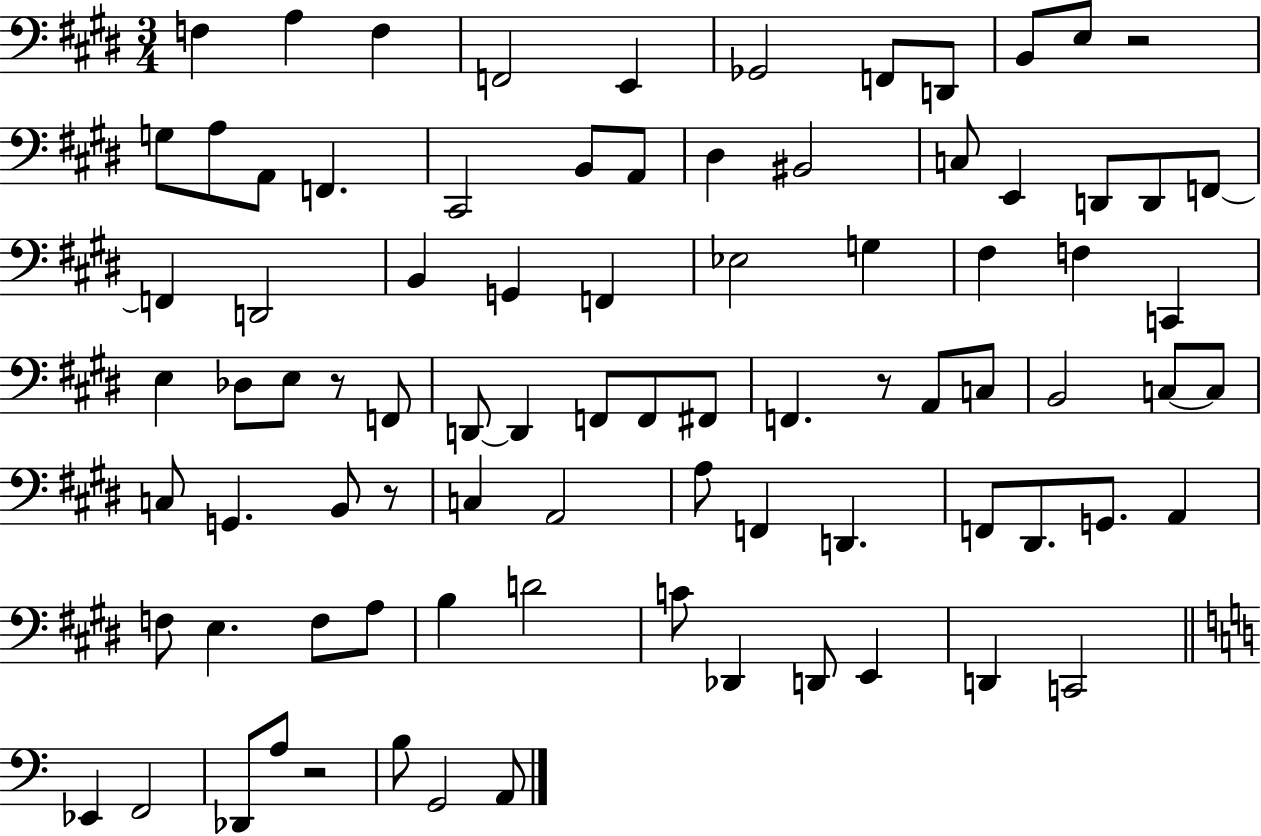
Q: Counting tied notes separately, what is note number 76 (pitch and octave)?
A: Db2